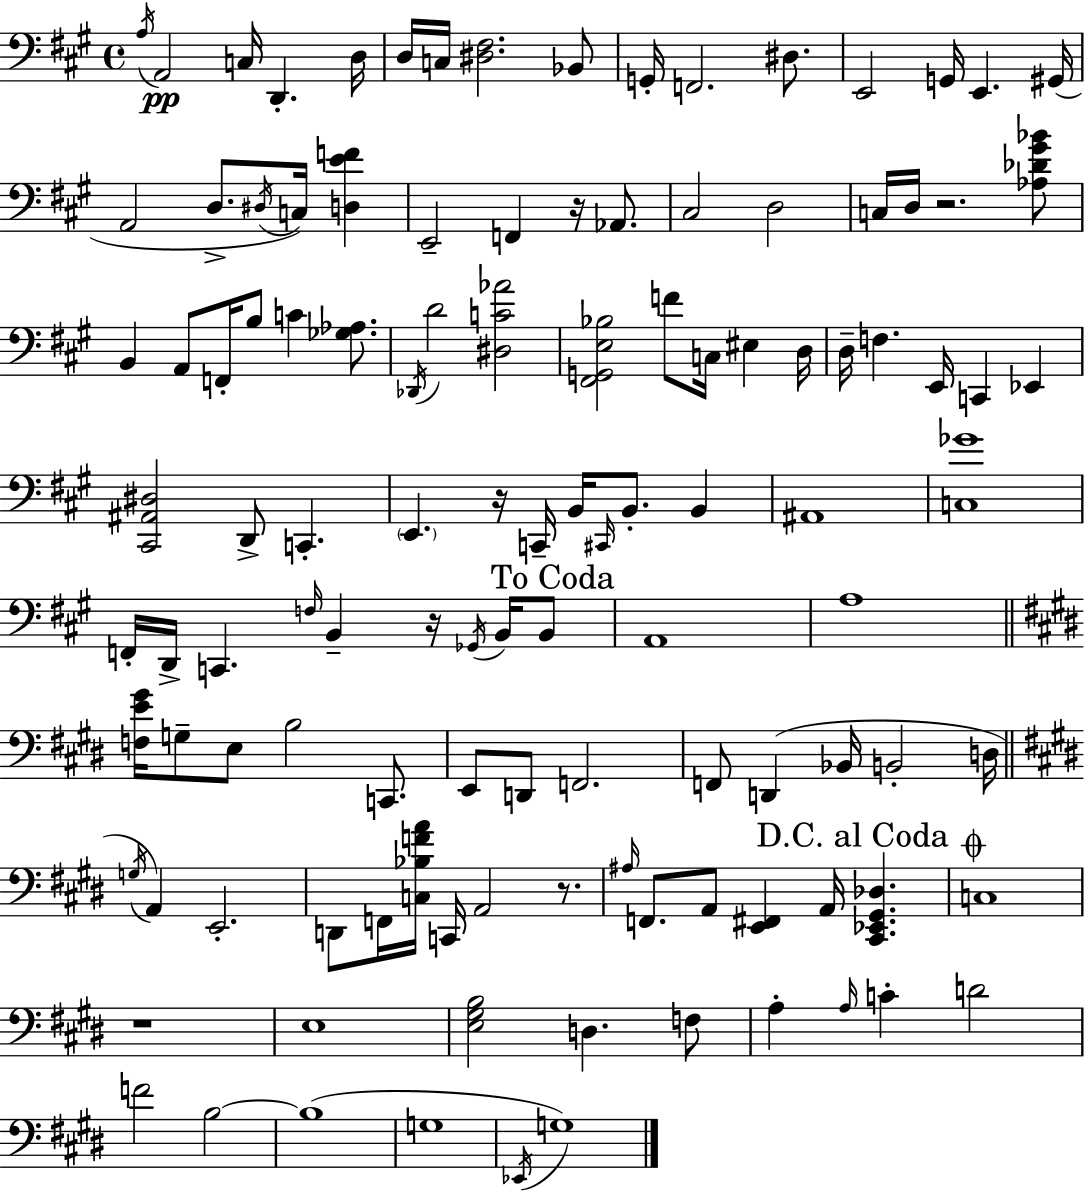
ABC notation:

X:1
T:
M:C
L:1/8
K:A clef=bass
{/A,/2} !pp!A,,4 =C,/2 .D,,3 D,/2 | D,/2 =C,/2 [^D,F,]6 _B,, | .=G,,/2 =F,,6 ^D,3/2 | E,,4 =G,,/2 E,,3 (^G,,/2 |
A,,4 !accent!D,3/2 {/^D,/2} =C,/2) [=D,E=F]2 | !tenuto!E,,4 =F,,2 z/2 _A,,3/2 | C,4 D,4 | =C,/2 D,/2 z6 [_A,_DG_B] |
B,,2 A,, .=F,,/2 B, =C2 [_G,_A,]3/2 | {/_D,,/2} =D4 [^D,=C_A]4 | [F,,=G,,E,_B,]4 =F =C,/2 ^E,2 D,/2 | !tenuto!D,/2 =F,3 E,,/2 =C,,2 _E,,2 |
[C,,^A,,^D,]4 !accent!=D,, .=C,,3 | E,,3 z/2 !tenuto!=C,,/2 B,,/2 {^C,,/2} .B,,3/2 B,,2 | ^A,,8 | [=C,_G]8 |
.=F,,/2 !accent!D,,/2 =C,,3 {=F,/2} !tenuto!B,,2 z/2 {/_G,,/2} B,,/2 B,, "^To Coda"| A,,8 | A,8 ||
K:E clef=bass
[=F,EG]/2 !tenuto!=G, E, B,4 =C,,3/2 | E,, =D,, =F,,6 | =F,, (=D,,2 _B,,/2 .=B,,4 =D,/2 ||
K:E clef=bass
{/=G,/2} A,,2) .E,,6 | =D,, =F,,/2 [=C,_B,=FA]/2 =C,,/2 A,,4 z3/2 | {^A,/2} =F,,3/2 =A,, [E,,^F,,]2 =A,,/2 [C,,_E,,G,,_D,]3 "^D.C. al Coda"| !coda!=C,8 |
z8 | E,8 | [E,G,B,]4 =D,3 =F, | .A,2 {A,/2} .=C2 =D4 |
=F4 B,4- | (B,8 | =G,8 | {/_E,,/2} =G,8) |]